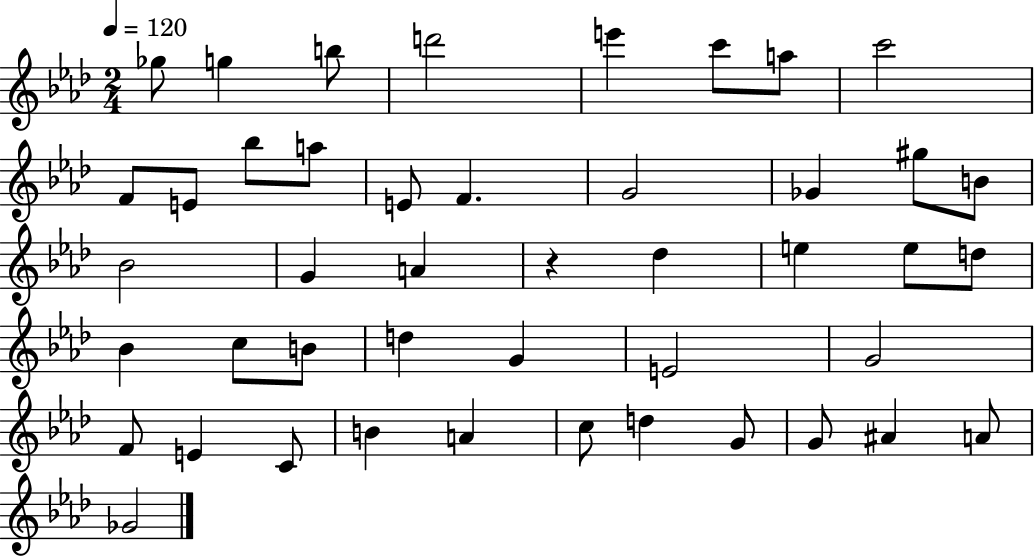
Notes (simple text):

Gb5/e G5/q B5/e D6/h E6/q C6/e A5/e C6/h F4/e E4/e Bb5/e A5/e E4/e F4/q. G4/h Gb4/q G#5/e B4/e Bb4/h G4/q A4/q R/q Db5/q E5/q E5/e D5/e Bb4/q C5/e B4/e D5/q G4/q E4/h G4/h F4/e E4/q C4/e B4/q A4/q C5/e D5/q G4/e G4/e A#4/q A4/e Gb4/h